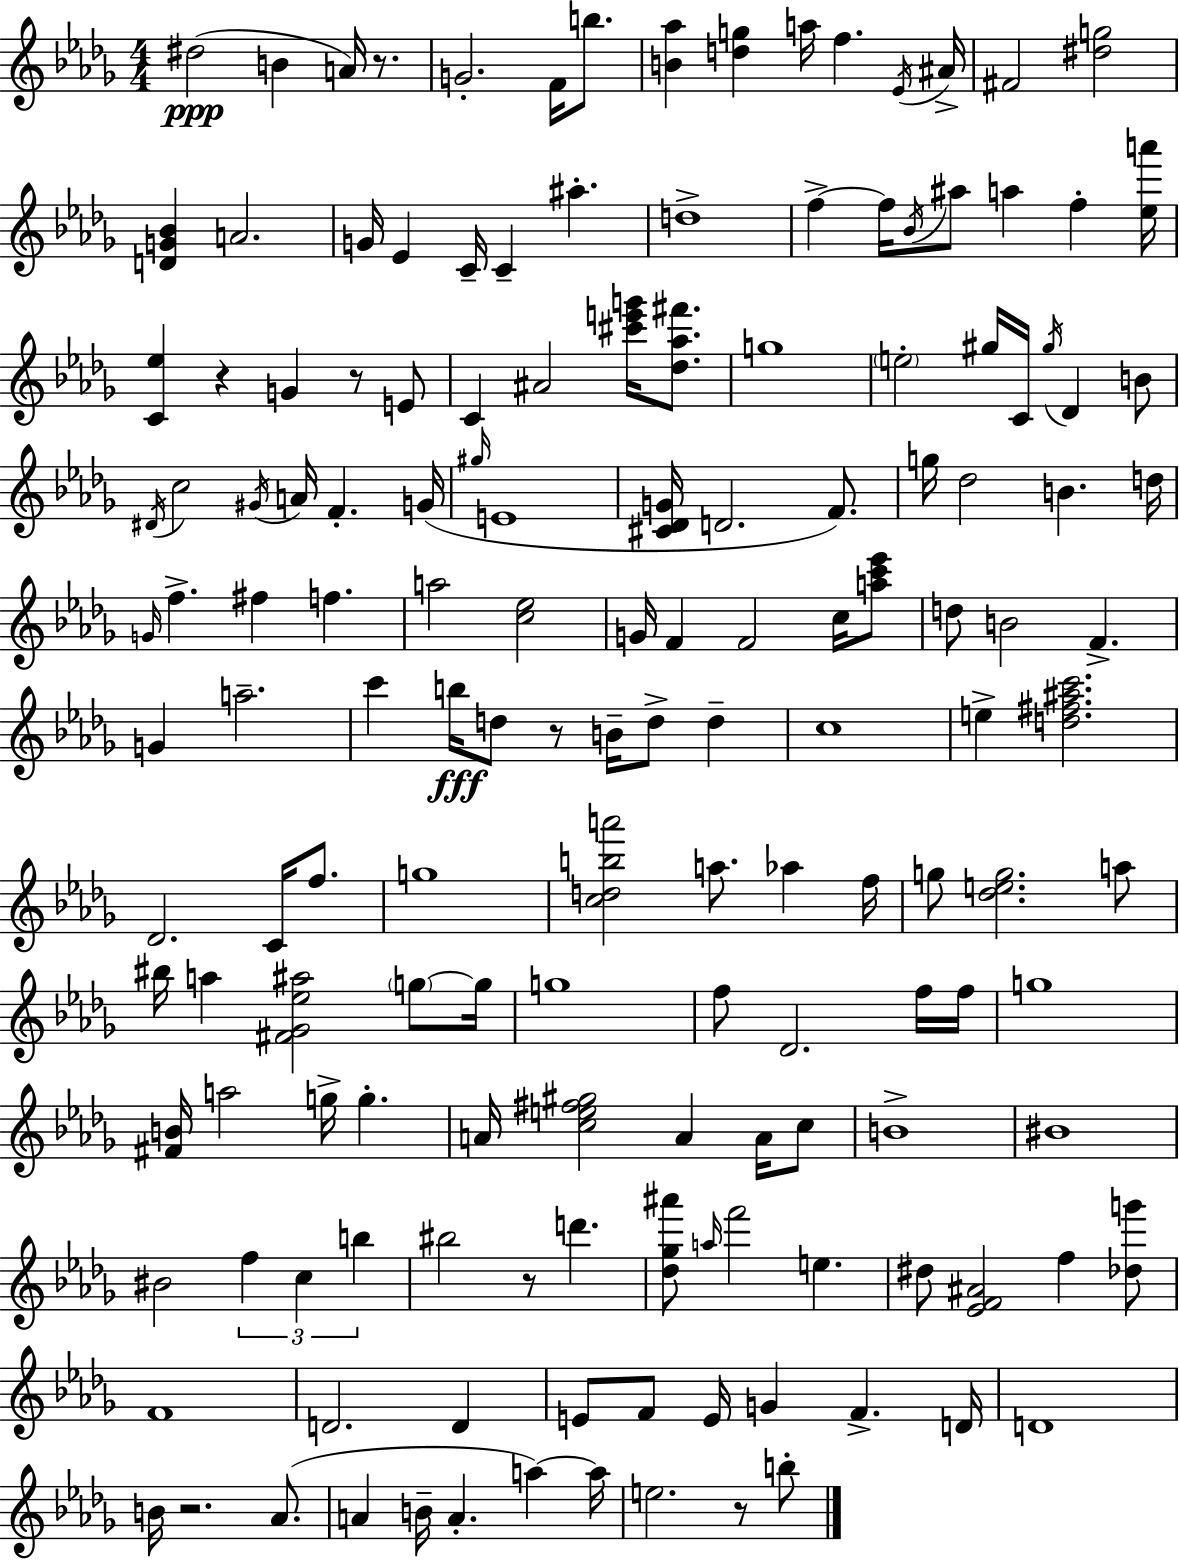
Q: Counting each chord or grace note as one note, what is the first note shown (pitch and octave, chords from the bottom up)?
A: D#5